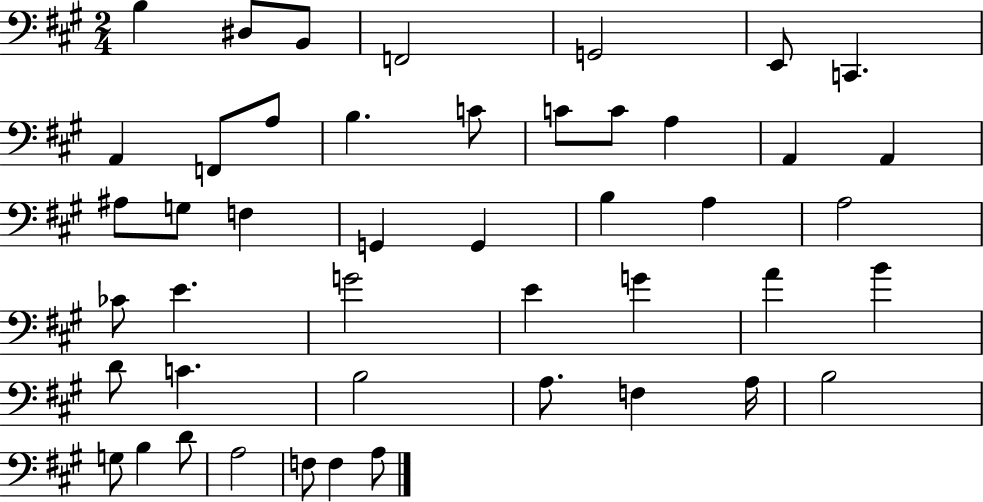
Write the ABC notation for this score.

X:1
T:
M:2/4
L:1/8
K:A clef=bass
B,2 ^D, B,, | =F,,4 | =G,,4 | E,, =C,,3 |
A,,2 =F,, A, | B,3 =C | =C =C A,2 | A,,2 A,,2 |
^A, =G, =F,2 | =G,,2 =G,,2 | B,2 A,2 | A,4 |
_C E3 | =G4 | E2 =G2 | A2 B2 |
D =C3 | B,4 | A,3/2 =F,2 A,/2 | B,4 |
=G, B,2 D | A,4 | =F, =F,2 A, |]